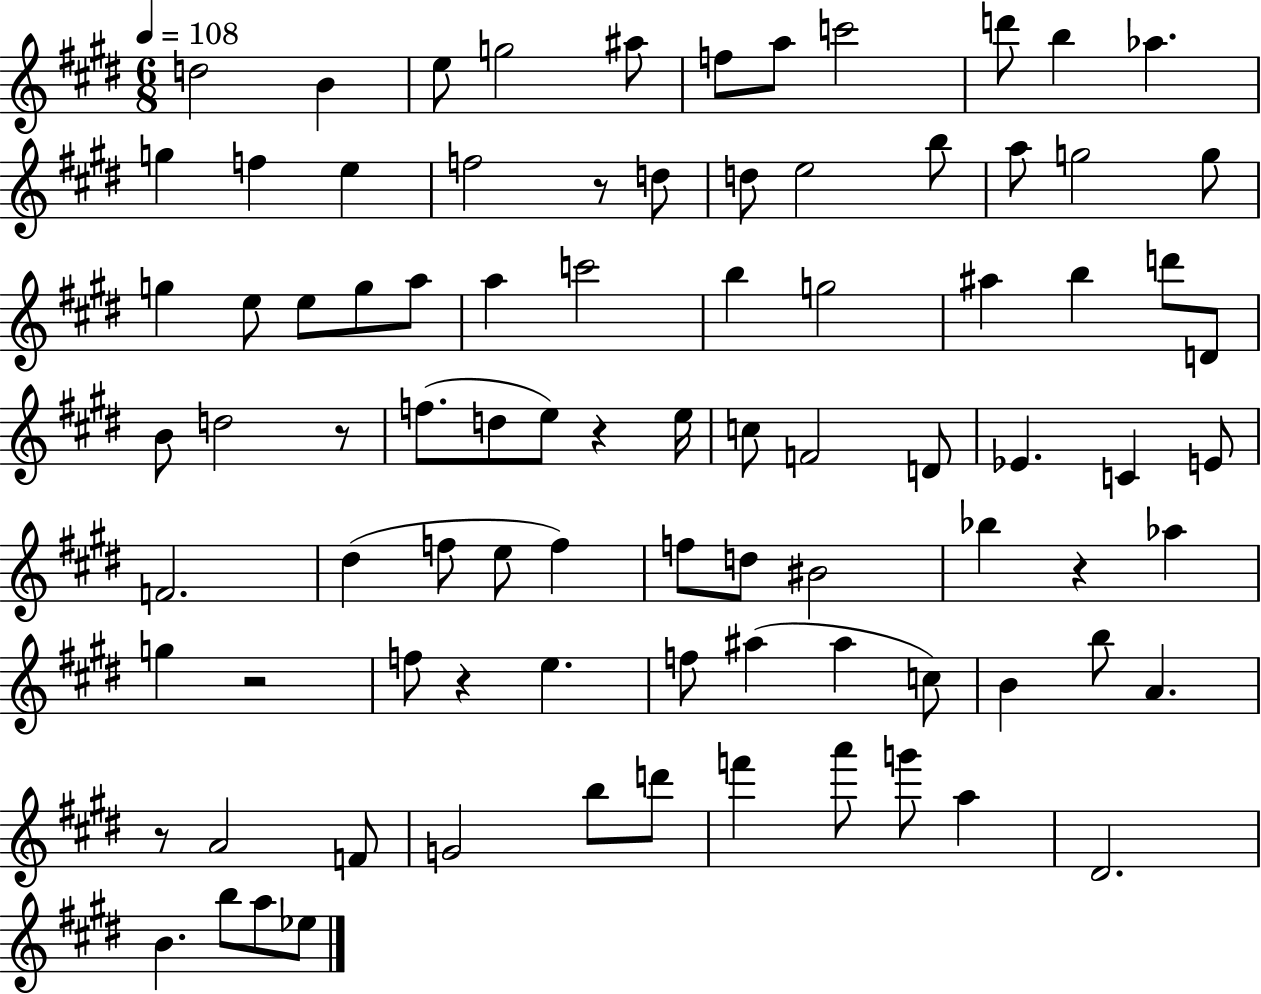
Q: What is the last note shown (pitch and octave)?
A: Eb5